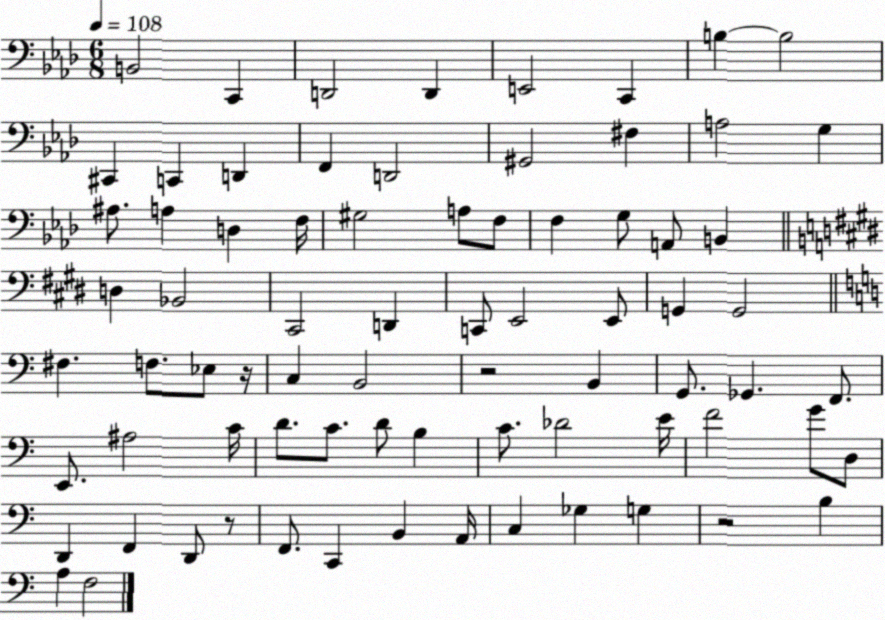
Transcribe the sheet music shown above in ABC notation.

X:1
T:
M:6/8
L:1/8
Q:1/4=108
K:Ab clef=bass
=B,,4 C,,2 | =D,,4 =D,,2 | =E,,4 C,,2 | =B,2- =B,4 |
^C,,2 =C,,2 =D,,2 | F,,2 =D,,4 | ^G,,4 ^F,2 | =A,4 G,2 |
^A,3/2 =A,2 =D,2 F,/2 | ^G,4 =A, F, | F,2 G, =A,, =B,,2 ||
K:E clef=bass
=D,2 _B,,4 | C,,4 =D,,2 | =C,, E,,4 E,, | =G,,2 =G,,4 ||
K:C clef=bass
^F,3 =F,3/2 _E, z/2 | C,2 B,,4 | z4 B,,2 | G,,3/2 _G,,3 F,,3/2 |
E,,3/2 ^A,4 C/2 | D3/2 C3/2 D B,2 | C3/2 _D4 E/2 | F4 G D, |
D,,2 F,,2 D,, z | F,,3/2 C,,2 B,,2 A,,/2 | C,2 _G,2 =G,2 | z4 B,2 |
A,2 F,4 |]